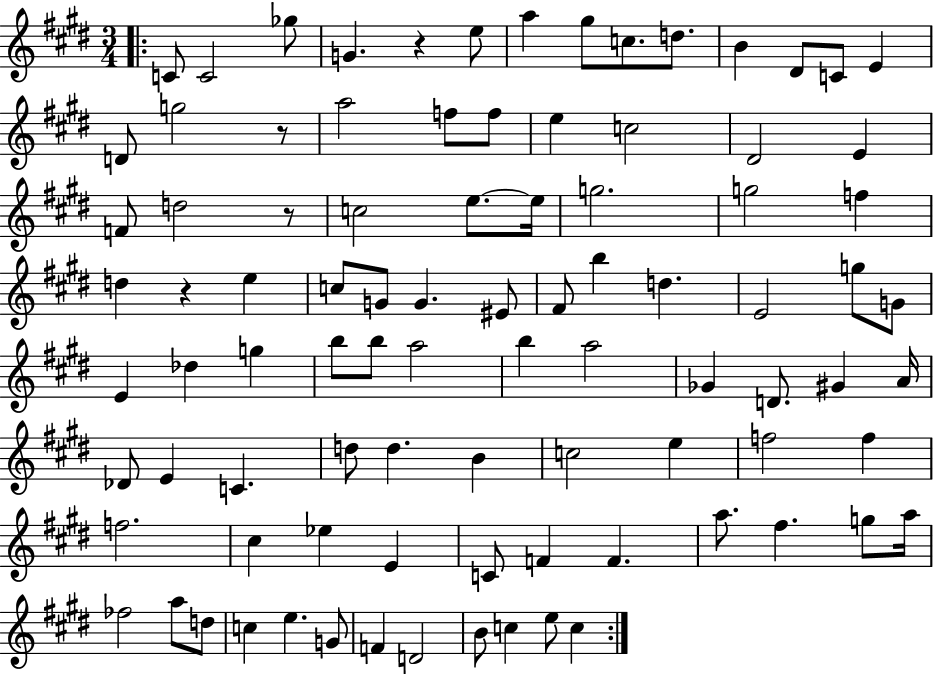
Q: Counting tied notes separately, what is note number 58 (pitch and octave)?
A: D5